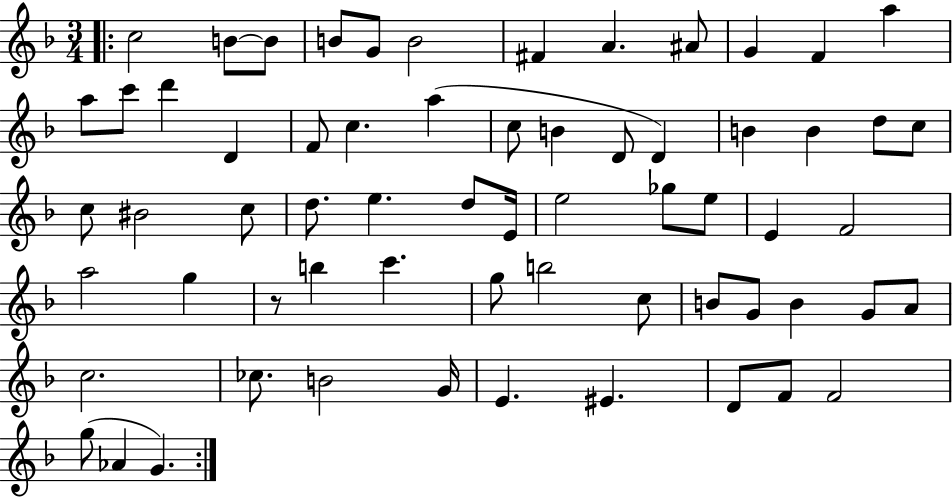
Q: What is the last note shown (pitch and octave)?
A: G4